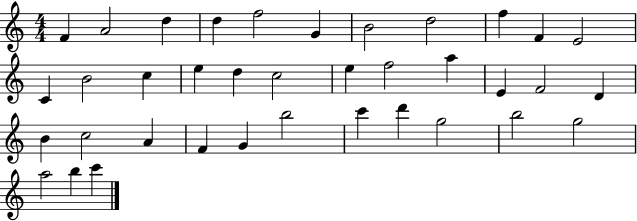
X:1
T:
M:4/4
L:1/8
K:C
F2 A4 d2 | d2 f4 G2 | B4 d4 | f2 F2 E4 |
C2 B4 c2 | e2 d2 c4 | e2 f4 a2 | E2 F4 D2 |
B2 c4 A2 | F2 G2 b4 | c'2 d'2 g4 | b4 g4 |
a4 b2 c'2 |]